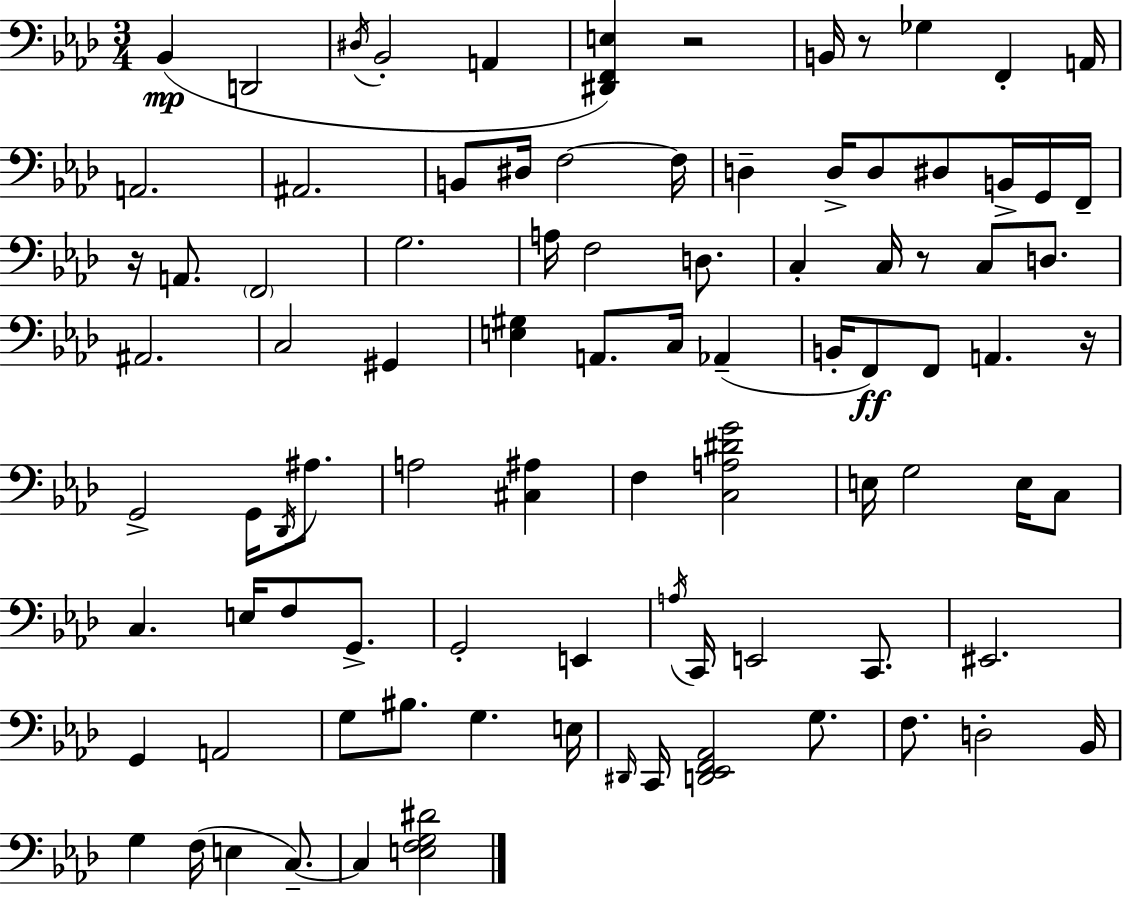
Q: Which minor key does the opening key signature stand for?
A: F minor